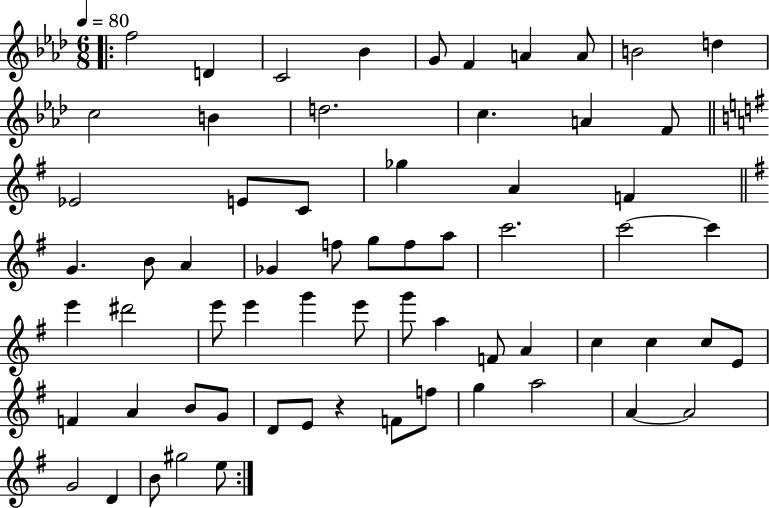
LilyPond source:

{
  \clef treble
  \numericTimeSignature
  \time 6/8
  \key aes \major
  \tempo 4 = 80
  \repeat volta 2 { \bar ".|:" f''2 d'4 | c'2 bes'4 | g'8 f'4 a'4 a'8 | b'2 d''4 | \break c''2 b'4 | d''2. | c''4. a'4 f'8 | \bar "||" \break \key g \major ees'2 e'8 c'8 | ges''4 a'4 f'4 | \bar "||" \break \key g \major g'4. b'8 a'4 | ges'4 f''8 g''8 f''8 a''8 | c'''2. | c'''2~ c'''4 | \break e'''4 dis'''2 | e'''8 e'''4 g'''4 e'''8 | g'''8 a''4 f'8 a'4 | c''4 c''4 c''8 e'8 | \break f'4 a'4 b'8 g'8 | d'8 e'8 r4 f'8 f''8 | g''4 a''2 | a'4~ a'2 | \break g'2 d'4 | b'8 gis''2 e''8 | }
}